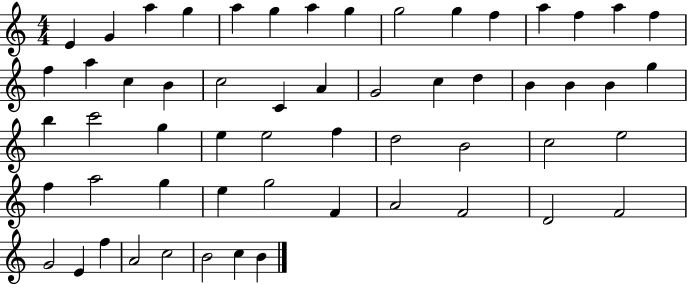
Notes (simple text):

E4/q G4/q A5/q G5/q A5/q G5/q A5/q G5/q G5/h G5/q F5/q A5/q F5/q A5/q F5/q F5/q A5/q C5/q B4/q C5/h C4/q A4/q G4/h C5/q D5/q B4/q B4/q B4/q G5/q B5/q C6/h G5/q E5/q E5/h F5/q D5/h B4/h C5/h E5/h F5/q A5/h G5/q E5/q G5/h F4/q A4/h F4/h D4/h F4/h G4/h E4/q F5/q A4/h C5/h B4/h C5/q B4/q